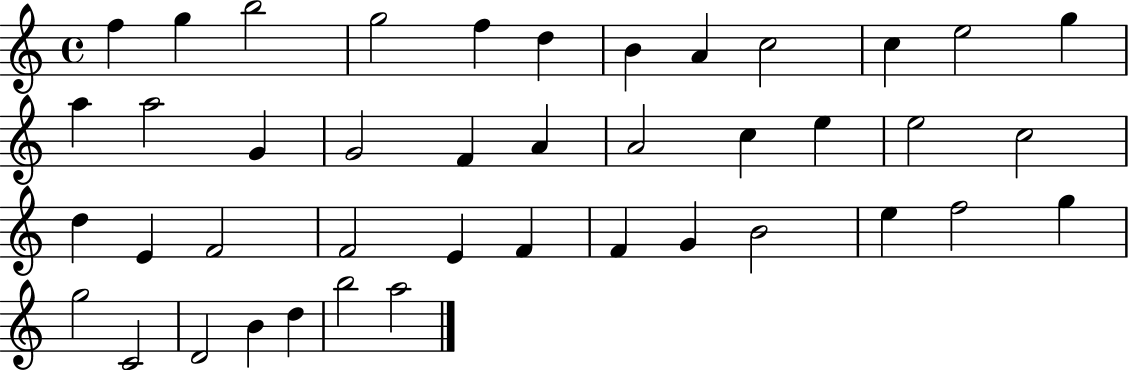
{
  \clef treble
  \time 4/4
  \defaultTimeSignature
  \key c \major
  f''4 g''4 b''2 | g''2 f''4 d''4 | b'4 a'4 c''2 | c''4 e''2 g''4 | \break a''4 a''2 g'4 | g'2 f'4 a'4 | a'2 c''4 e''4 | e''2 c''2 | \break d''4 e'4 f'2 | f'2 e'4 f'4 | f'4 g'4 b'2 | e''4 f''2 g''4 | \break g''2 c'2 | d'2 b'4 d''4 | b''2 a''2 | \bar "|."
}